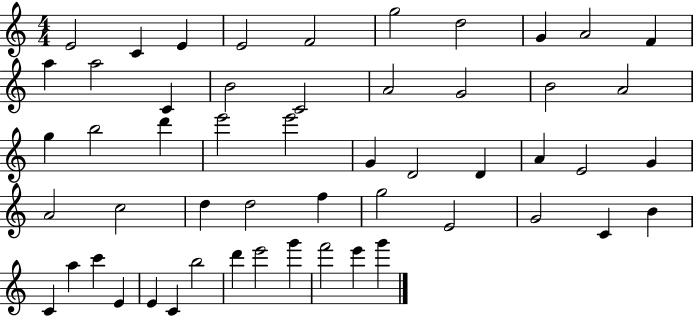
E4/h C4/q E4/q E4/h F4/h G5/h D5/h G4/q A4/h F4/q A5/q A5/h C4/q B4/h C4/h A4/h G4/h B4/h A4/h G5/q B5/h D6/q E6/h E6/h G4/q D4/h D4/q A4/q E4/h G4/q A4/h C5/h D5/q D5/h F5/q G5/h E4/h G4/h C4/q B4/q C4/q A5/q C6/q E4/q E4/q C4/q B5/h D6/q E6/h G6/q F6/h E6/q G6/q